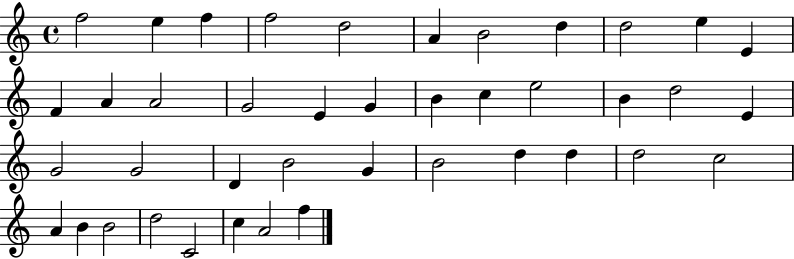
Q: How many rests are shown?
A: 0